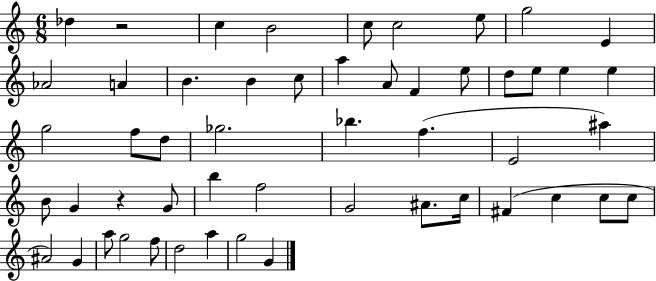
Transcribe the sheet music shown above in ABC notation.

X:1
T:
M:6/8
L:1/8
K:C
_d2 z4 | c2 B4 | c c4 e | g4 E2 |
_A4 =A2 | B3 B2 c | a2 A F2 e | d e e2 e2 |
g4 f d | _g6 | _b3 (f3 | E4 ^a2) |
B G2 z2 G | b2 f4 | G4 ^A3/2 c/2 | (^F2 c2 c c |
^A4) G2 | a g4 f | d4 a2 | g4 G2 |]